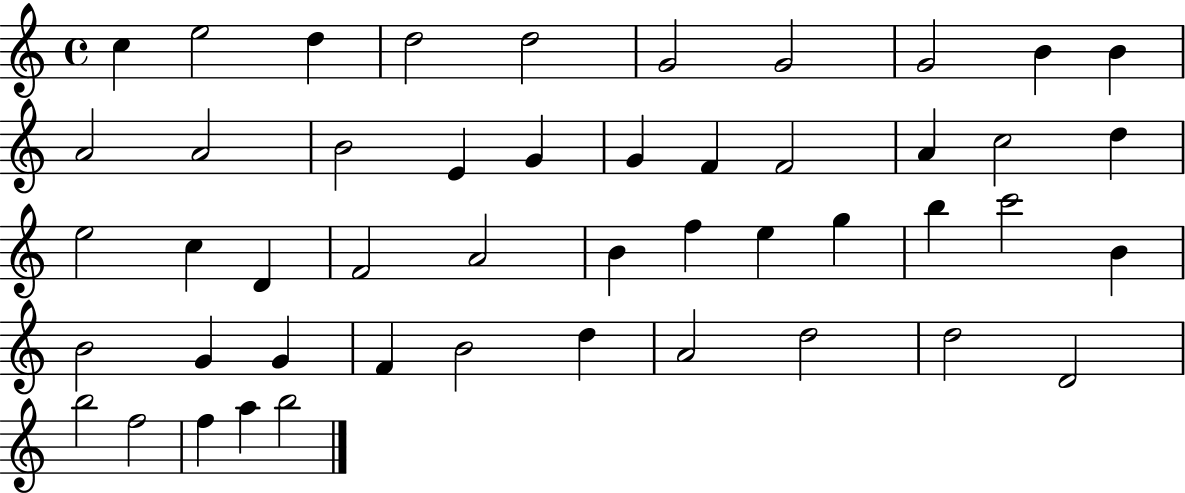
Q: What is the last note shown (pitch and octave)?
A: B5